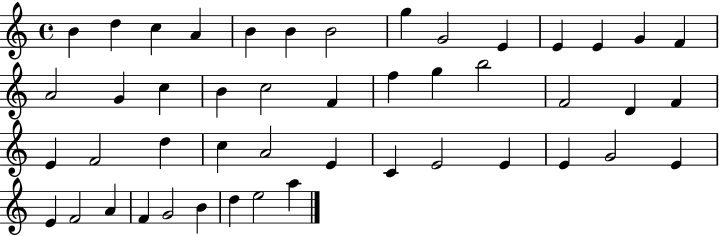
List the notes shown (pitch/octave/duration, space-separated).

B4/q D5/q C5/q A4/q B4/q B4/q B4/h G5/q G4/h E4/q E4/q E4/q G4/q F4/q A4/h G4/q C5/q B4/q C5/h F4/q F5/q G5/q B5/h F4/h D4/q F4/q E4/q F4/h D5/q C5/q A4/h E4/q C4/q E4/h E4/q E4/q G4/h E4/q E4/q F4/h A4/q F4/q G4/h B4/q D5/q E5/h A5/q